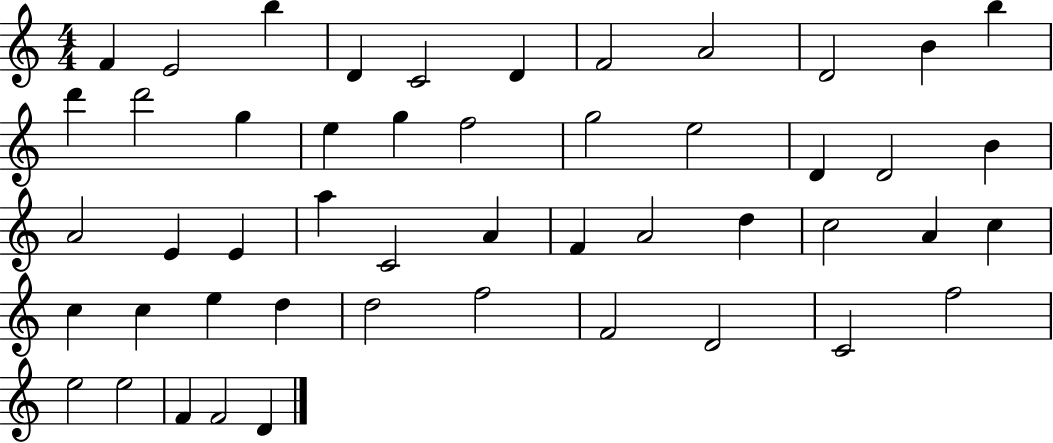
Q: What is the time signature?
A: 4/4